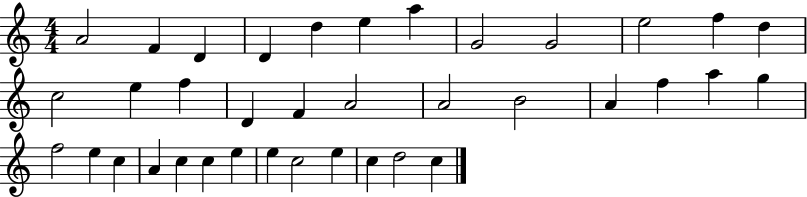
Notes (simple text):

A4/h F4/q D4/q D4/q D5/q E5/q A5/q G4/h G4/h E5/h F5/q D5/q C5/h E5/q F5/q D4/q F4/q A4/h A4/h B4/h A4/q F5/q A5/q G5/q F5/h E5/q C5/q A4/q C5/q C5/q E5/q E5/q C5/h E5/q C5/q D5/h C5/q